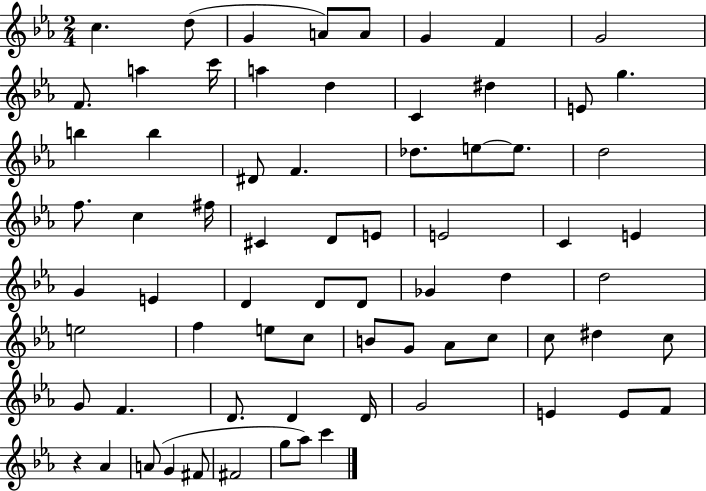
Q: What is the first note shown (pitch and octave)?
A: C5